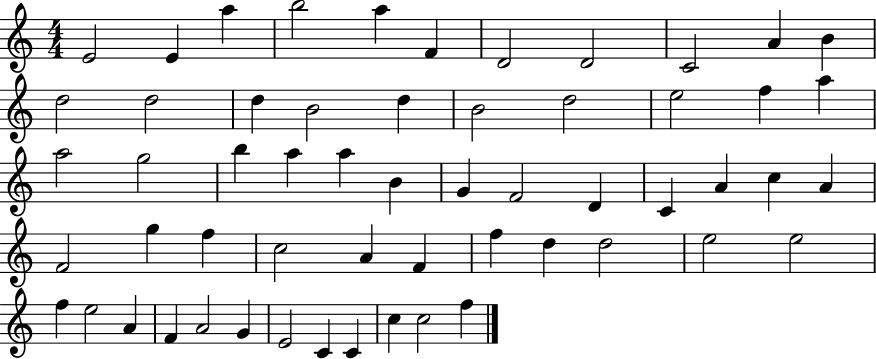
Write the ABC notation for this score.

X:1
T:
M:4/4
L:1/8
K:C
E4 E2 a2 | b4 a2 F2 | D4 D4 | C4 A2 B2 |
d4 d4 | d2 B4 d2 | B4 d4 | e4 f2 a2 |
a4 g4 | b2 a2 a2 B2 | G2 F4 D2 | C2 A2 c2 A2 |
F4 g2 f2 | c4 A2 F2 | f2 d2 d4 | e4 e4 |
f2 e4 A2 | F2 A4 G2 | E4 C2 C2 | c2 c4 f2 |]